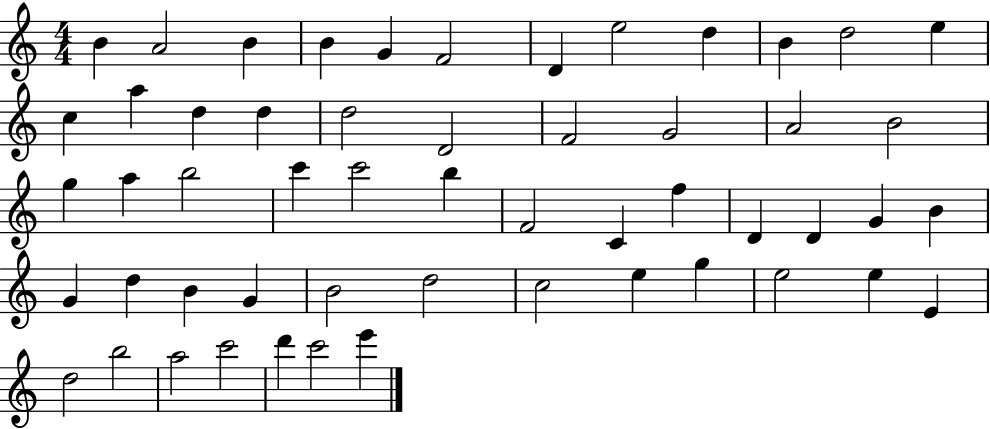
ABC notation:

X:1
T:
M:4/4
L:1/8
K:C
B2 A4 B2 | B2 G2 F4 | D2 e4 d2 | B2 d4 e2 |
c2 a2 d2 d2 | d4 D4 | F4 G4 | A4 B4 |
g2 a2 b4 | c'2 c'4 b2 | F4 C2 f2 | D2 D2 G2 B2 |
G2 d2 B2 G2 | B4 d4 | c4 e2 g2 | e4 e2 E2 |
d4 b4 | a4 c'4 | d'2 c'4 e'2 |]